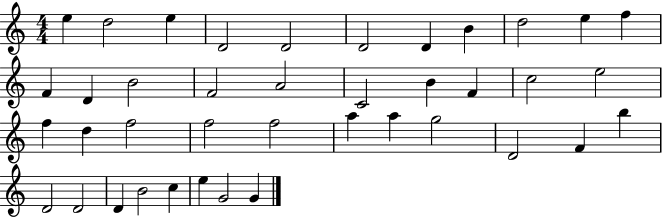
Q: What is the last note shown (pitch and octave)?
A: G4